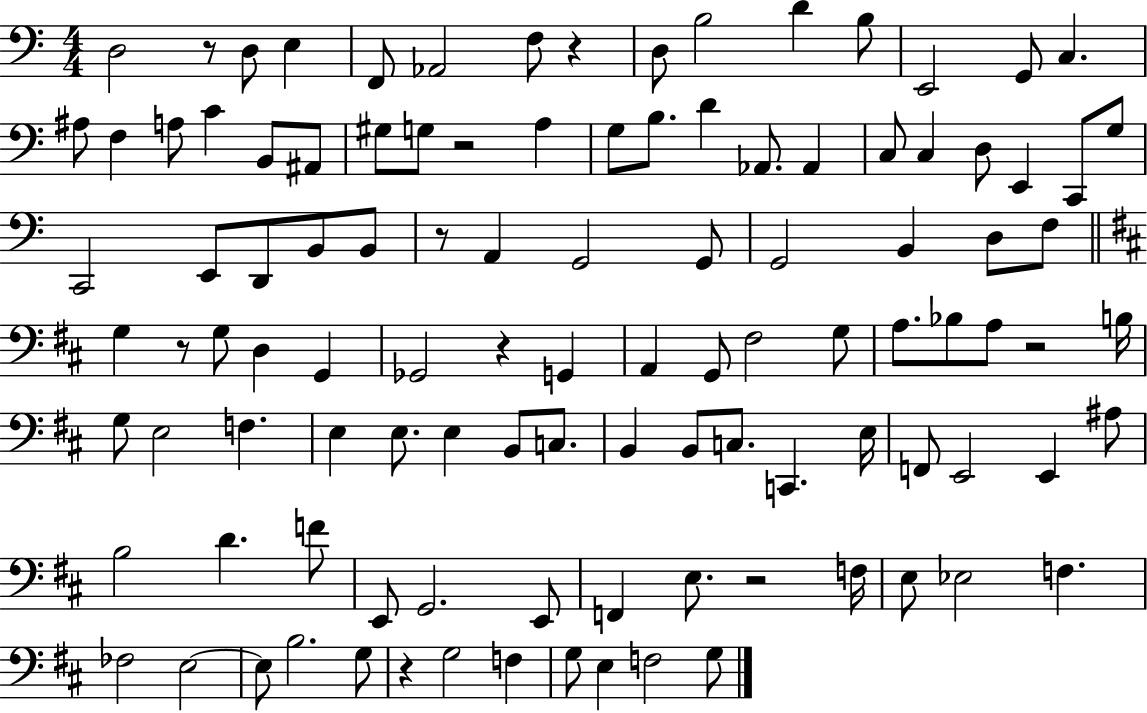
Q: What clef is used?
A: bass